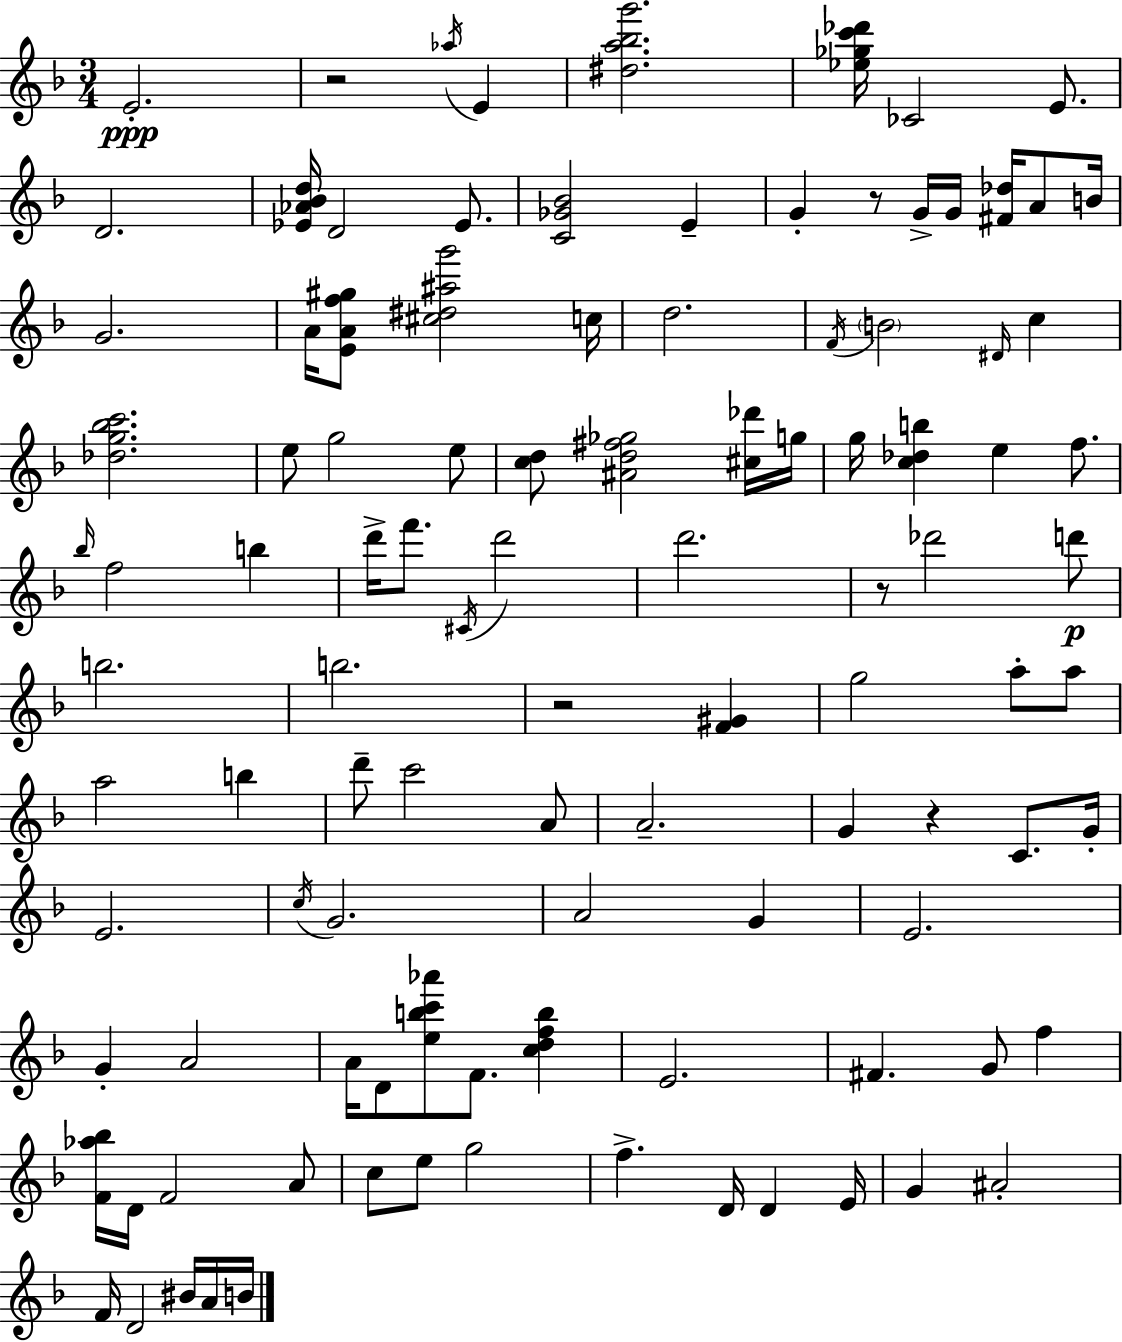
E4/h. R/h {Ab5/s} E4/q [D#5,A5,Bb5,G6]/h. [Eb5,Gb5,C6,Db6]/s Cb4/h E4/e. D4/h. [Eb4,Ab4,Bb4,D5]/s D4/h Eb4/e. [C4,Gb4,Bb4]/h E4/q G4/q R/e G4/s G4/s [F#4,Db5]/s A4/e B4/s G4/h. A4/s [E4,A4,F5,G#5]/e [C#5,D#5,A#5,G6]/h C5/s D5/h. {F4/s} B4/h {D#4/s} C5/q [Db5,G5,Bb5,C6]/h. E5/e G5/h E5/e [C5,D5]/e [A#4,D5,F#5,Gb5]/h [C#5,Db6]/s G5/s G5/s [C5,Db5,B5]/q E5/q F5/e. {Bb5/s} F5/h B5/q D6/s F6/e. {C#4/s} D6/h D6/h. R/e Db6/h D6/e B5/h. B5/h. R/h [F4,G#4]/q G5/h A5/e A5/e A5/h B5/q D6/e C6/h A4/e A4/h. G4/q R/q C4/e. G4/s E4/h. {C5/s} G4/h. A4/h G4/q E4/h. G4/q A4/h A4/s D4/e [E5,B5,C6,Ab6]/e F4/e. [C5,D5,F5,B5]/q E4/h. F#4/q. G4/e F5/q [F4,Ab5,Bb5]/s D4/s F4/h A4/e C5/e E5/e G5/h F5/q. D4/s D4/q E4/s G4/q A#4/h F4/s D4/h B#4/s A4/s B4/s